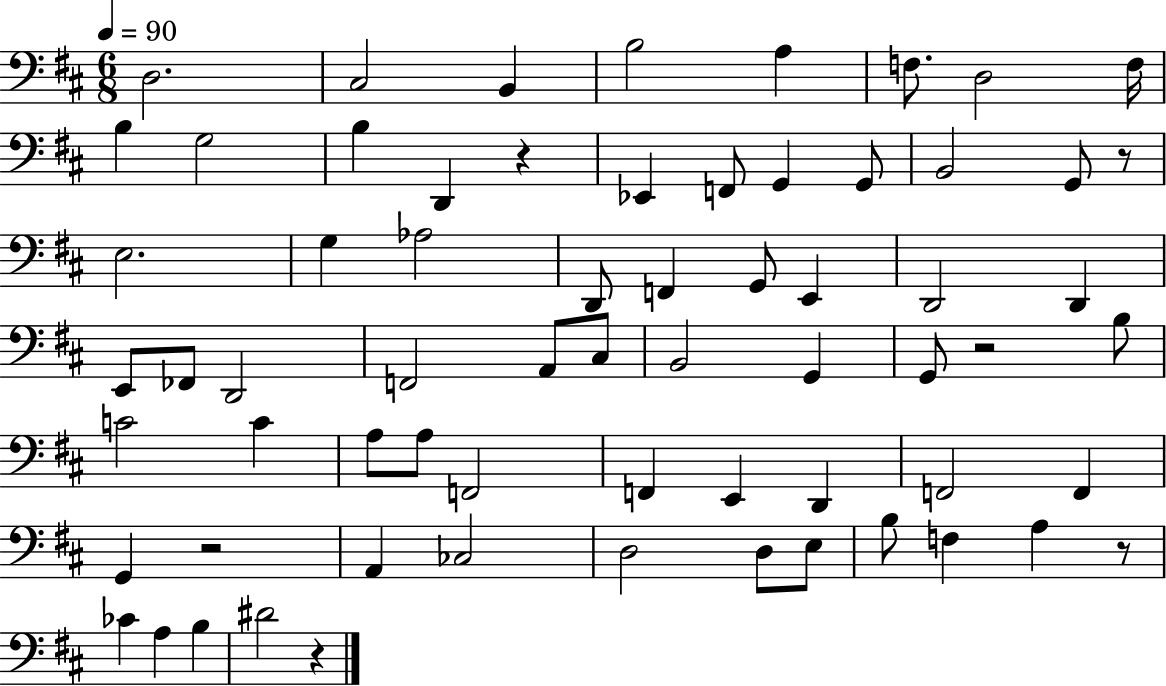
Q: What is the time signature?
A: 6/8